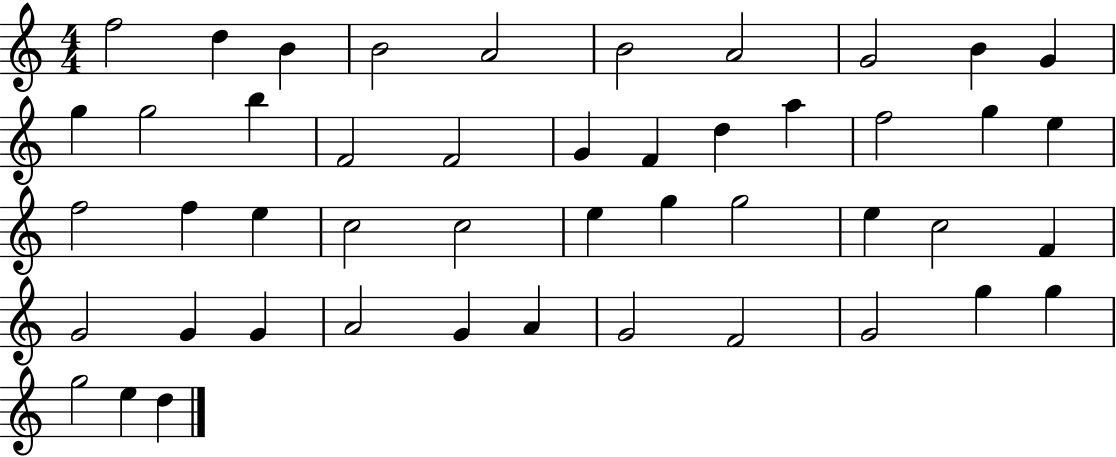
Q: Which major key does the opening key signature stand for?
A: C major